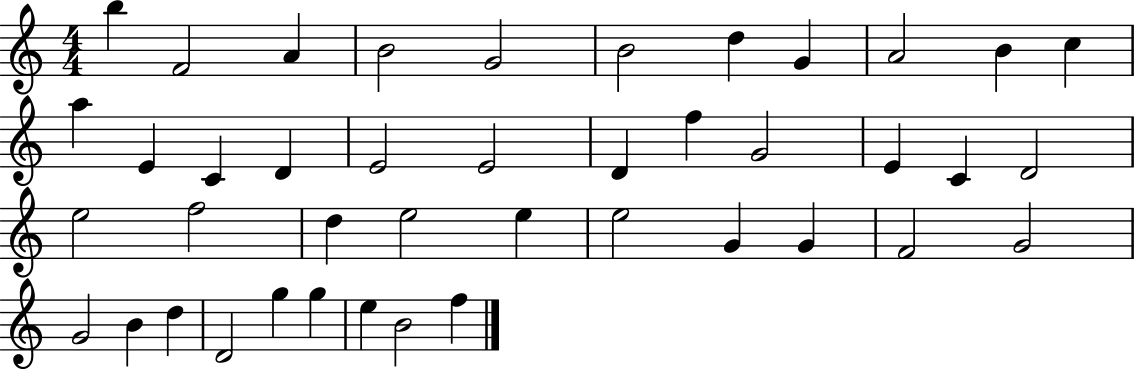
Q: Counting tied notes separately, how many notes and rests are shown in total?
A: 42